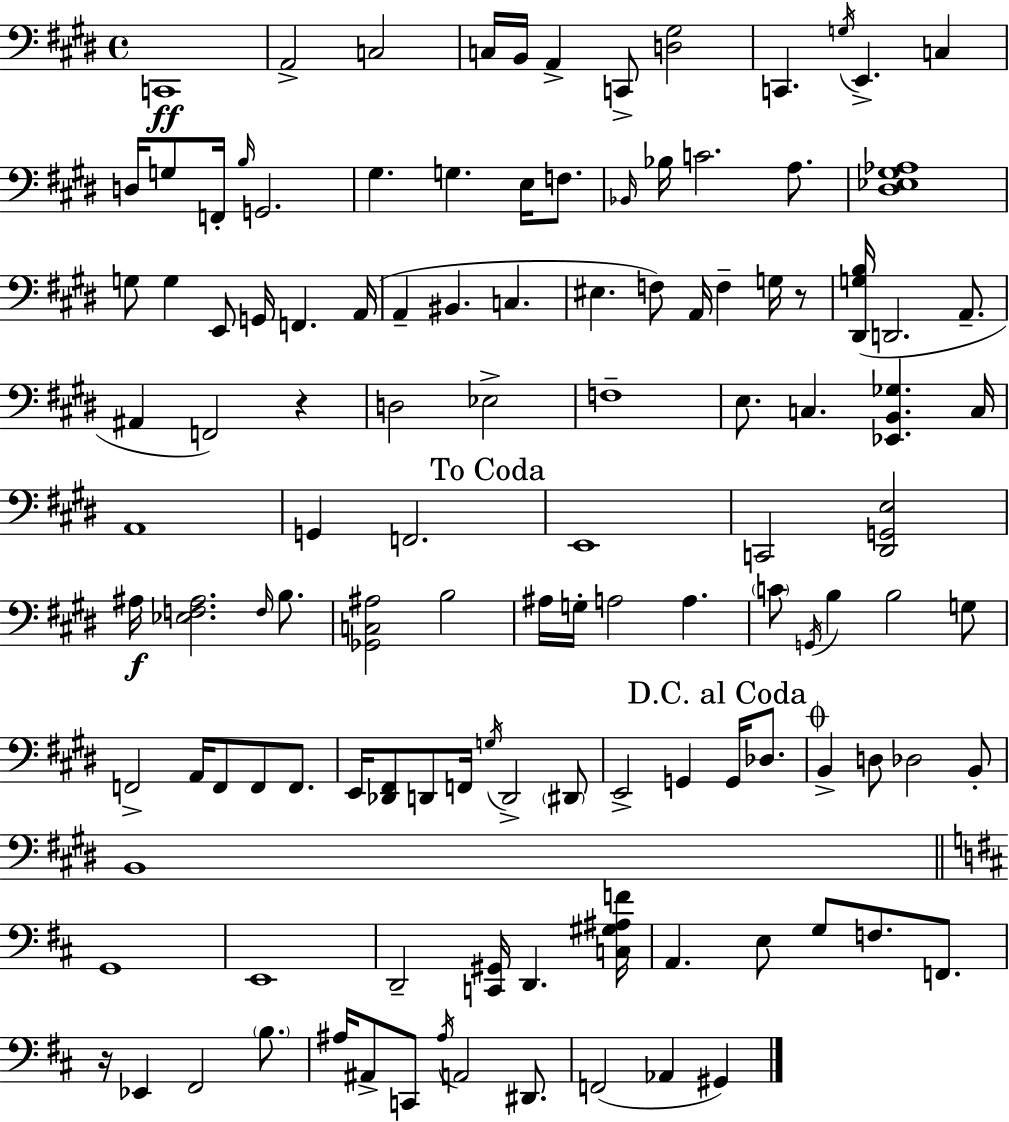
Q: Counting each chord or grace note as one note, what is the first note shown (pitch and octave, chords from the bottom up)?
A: C2